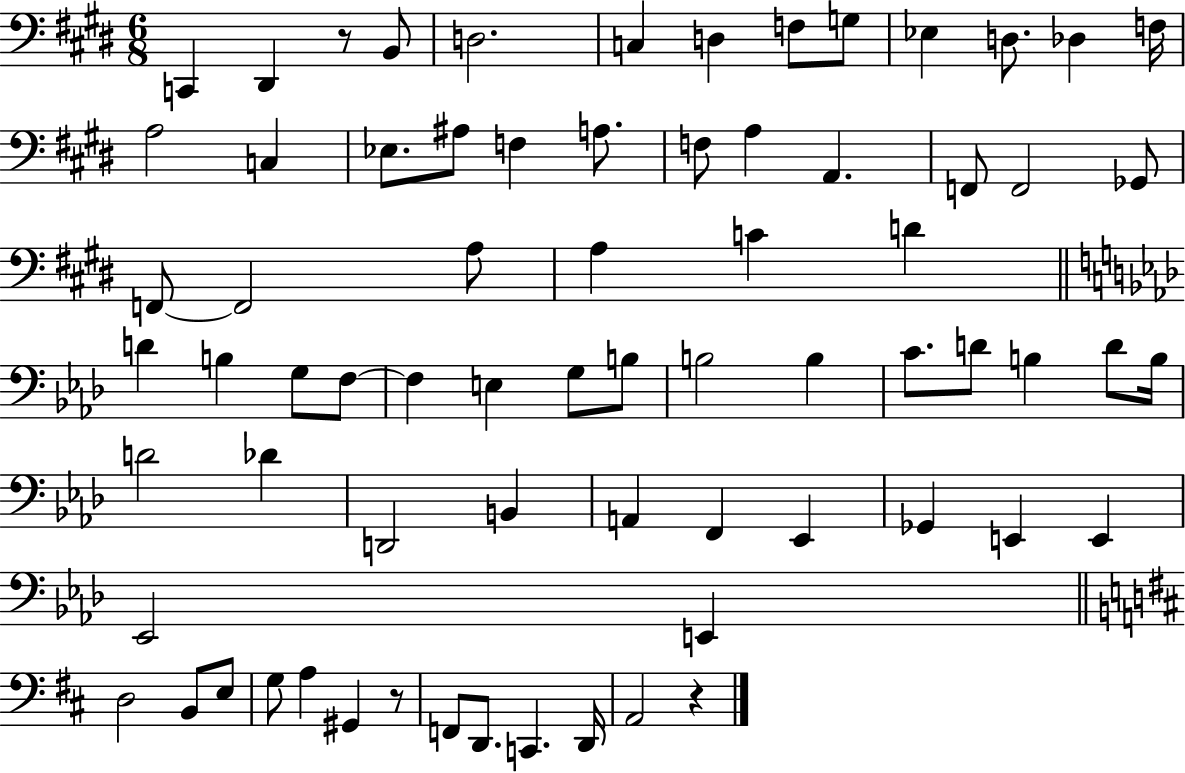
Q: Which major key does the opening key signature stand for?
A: E major